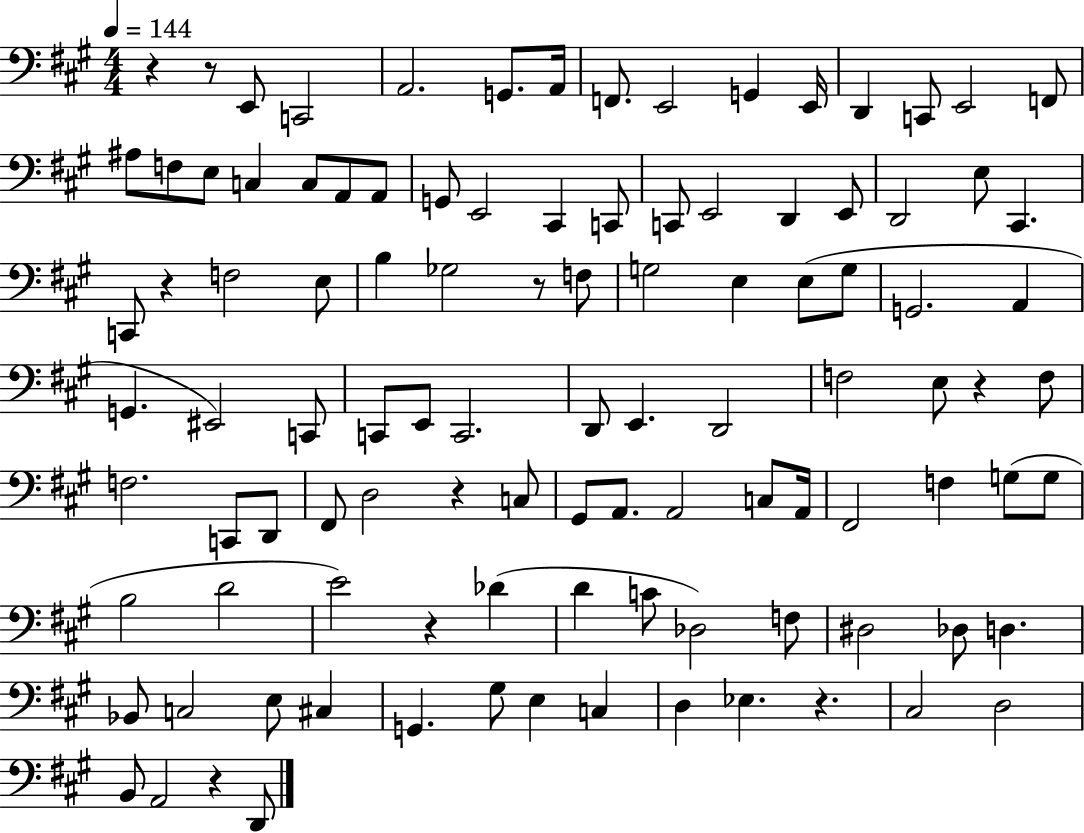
R/q R/e E2/e C2/h A2/h. G2/e. A2/s F2/e. E2/h G2/q E2/s D2/q C2/e E2/h F2/e A#3/e F3/e E3/e C3/q C3/e A2/e A2/e G2/e E2/h C#2/q C2/e C2/e E2/h D2/q E2/e D2/h E3/e C#2/q. C2/e R/q F3/h E3/e B3/q Gb3/h R/e F3/e G3/h E3/q E3/e G3/e G2/h. A2/q G2/q. E#2/h C2/e C2/e E2/e C2/h. D2/e E2/q. D2/h F3/h E3/e R/q F3/e F3/h. C2/e D2/e F#2/e D3/h R/q C3/e G#2/e A2/e. A2/h C3/e A2/s F#2/h F3/q G3/e G3/e B3/h D4/h E4/h R/q Db4/q D4/q C4/e Db3/h F3/e D#3/h Db3/e D3/q. Bb2/e C3/h E3/e C#3/q G2/q. G#3/e E3/q C3/q D3/q Eb3/q. R/q. C#3/h D3/h B2/e A2/h R/q D2/e